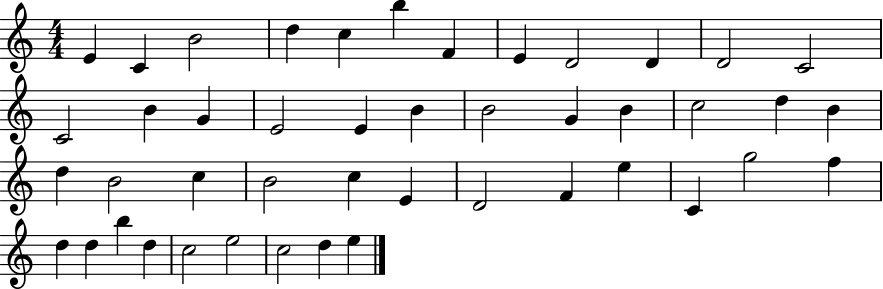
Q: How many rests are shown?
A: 0